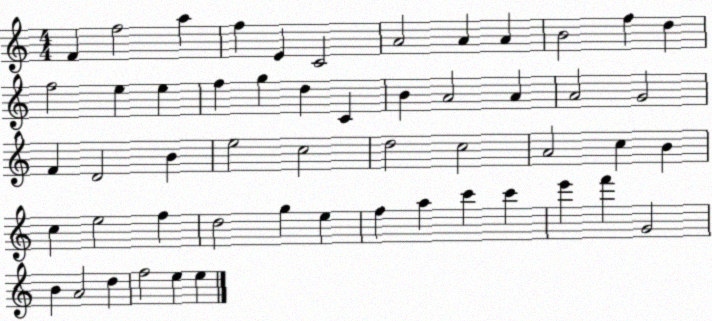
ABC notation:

X:1
T:
M:4/4
L:1/8
K:C
F2 f4 a2 | f2 E2 C4 | A4 A2 A2 | B4 f2 d2 |
f4 e2 e2 | f2 g2 d2 C2 | B2 A4 A2 | A4 G4 |
F2 D4 B2 | e4 c4 | d4 c4 | A4 c2 B2 |
c2 e4 f2 | d4 g2 e2 | f2 a2 c'2 c'2 | e'2 f'2 G4 |
B2 A4 d2 | f4 e2 e2 |]